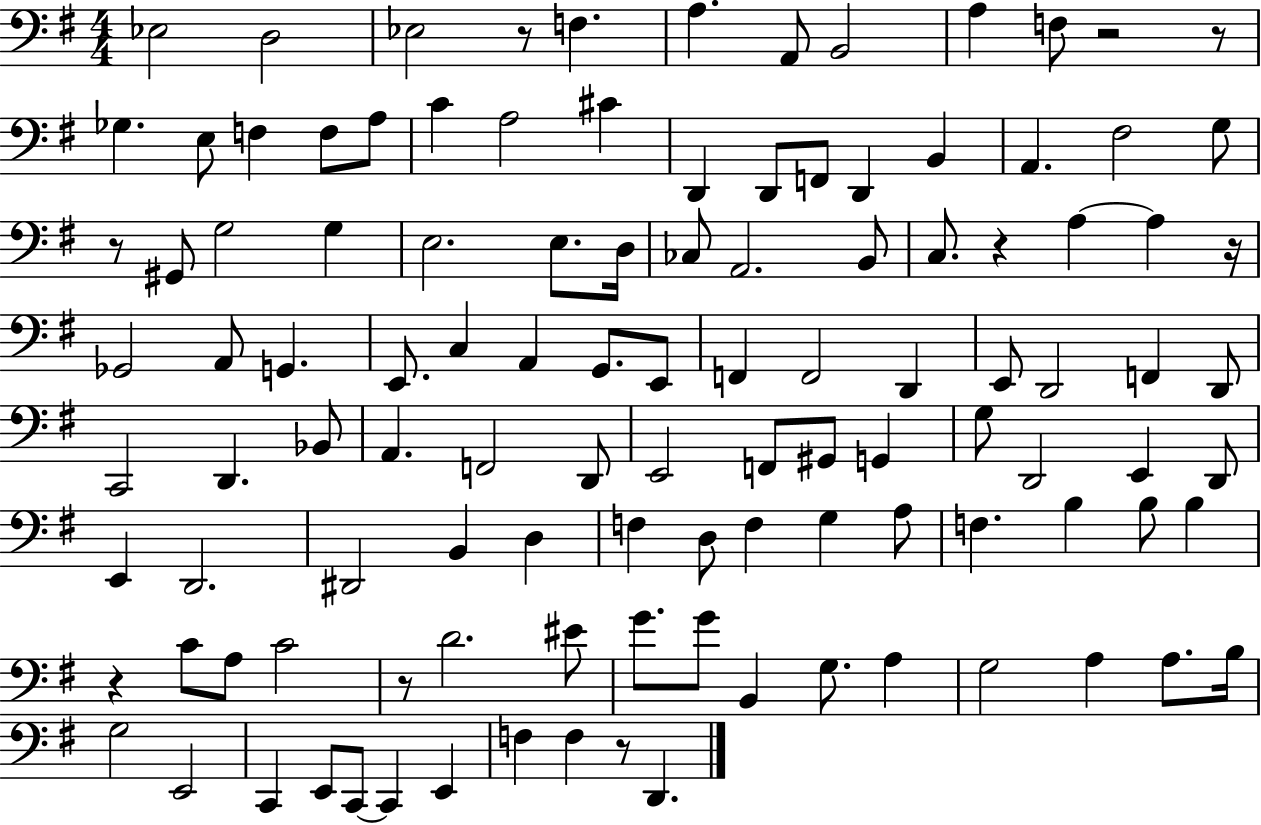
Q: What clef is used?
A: bass